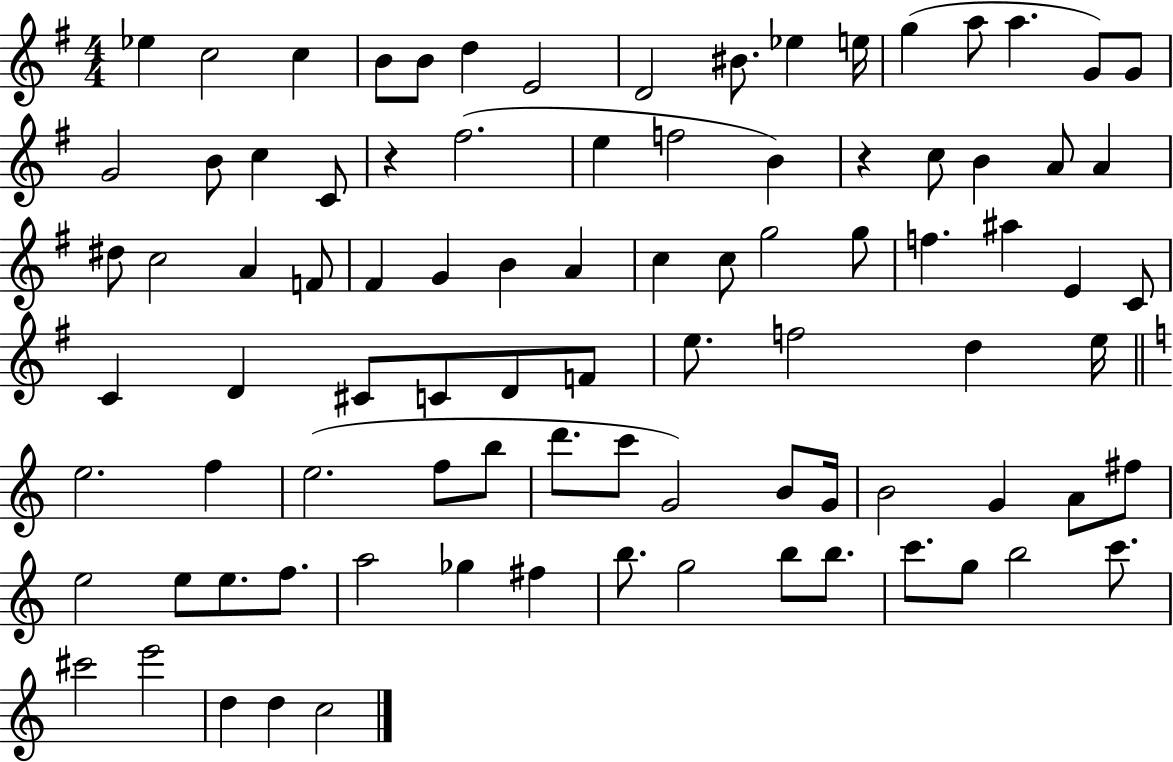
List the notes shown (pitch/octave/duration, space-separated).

Eb5/q C5/h C5/q B4/e B4/e D5/q E4/h D4/h B#4/e. Eb5/q E5/s G5/q A5/e A5/q. G4/e G4/e G4/h B4/e C5/q C4/e R/q F#5/h. E5/q F5/h B4/q R/q C5/e B4/q A4/e A4/q D#5/e C5/h A4/q F4/e F#4/q G4/q B4/q A4/q C5/q C5/e G5/h G5/e F5/q. A#5/q E4/q C4/e C4/q D4/q C#4/e C4/e D4/e F4/e E5/e. F5/h D5/q E5/s E5/h. F5/q E5/h. F5/e B5/e D6/e. C6/e G4/h B4/e G4/s B4/h G4/q A4/e F#5/e E5/h E5/e E5/e. F5/e. A5/h Gb5/q F#5/q B5/e. G5/h B5/e B5/e. C6/e. G5/e B5/h C6/e. C#6/h E6/h D5/q D5/q C5/h